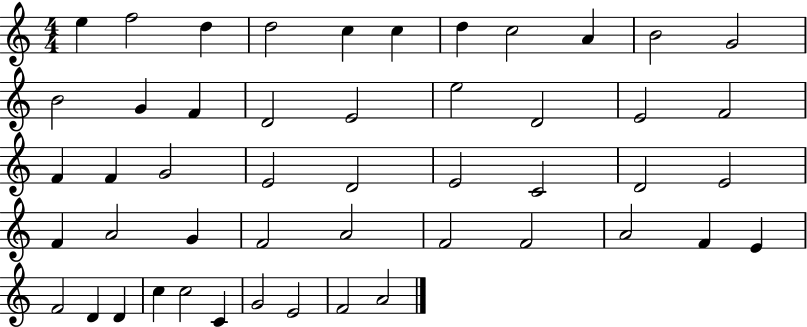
{
  \clef treble
  \numericTimeSignature
  \time 4/4
  \key c \major
  e''4 f''2 d''4 | d''2 c''4 c''4 | d''4 c''2 a'4 | b'2 g'2 | \break b'2 g'4 f'4 | d'2 e'2 | e''2 d'2 | e'2 f'2 | \break f'4 f'4 g'2 | e'2 d'2 | e'2 c'2 | d'2 e'2 | \break f'4 a'2 g'4 | f'2 a'2 | f'2 f'2 | a'2 f'4 e'4 | \break f'2 d'4 d'4 | c''4 c''2 c'4 | g'2 e'2 | f'2 a'2 | \break \bar "|."
}